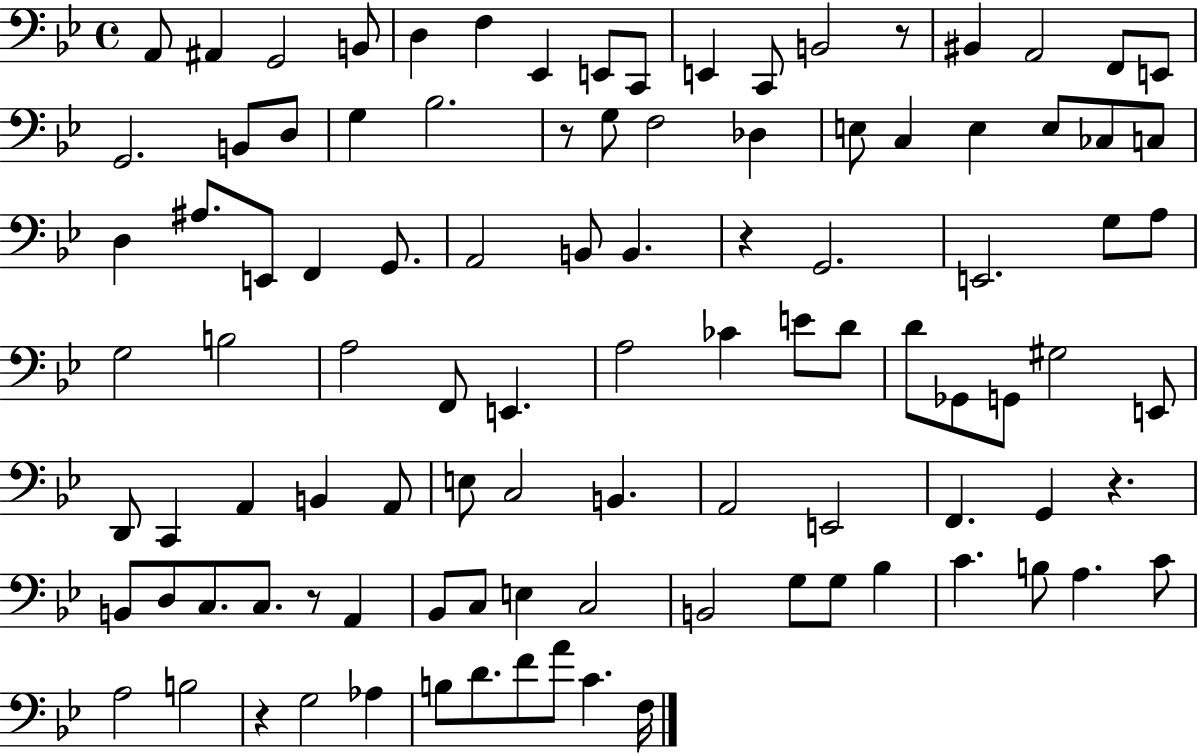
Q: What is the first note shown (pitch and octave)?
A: A2